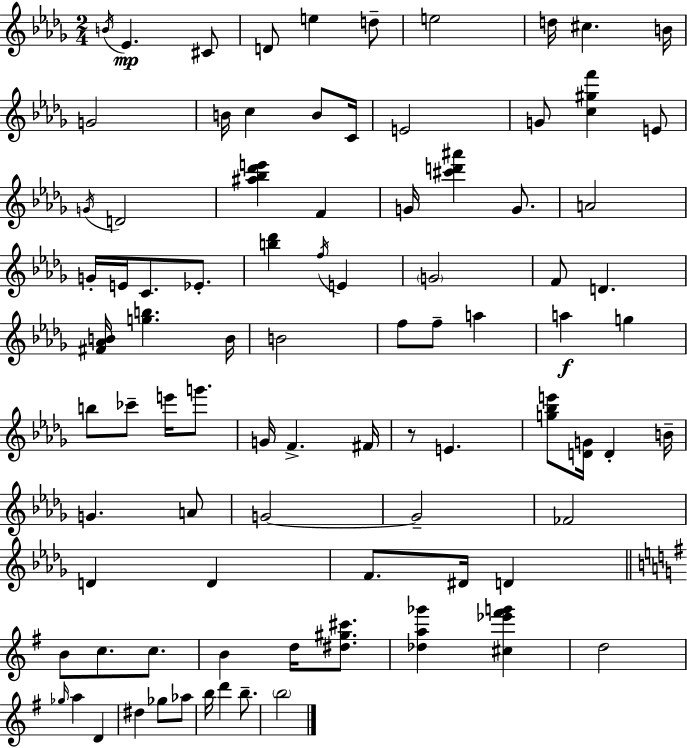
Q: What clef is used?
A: treble